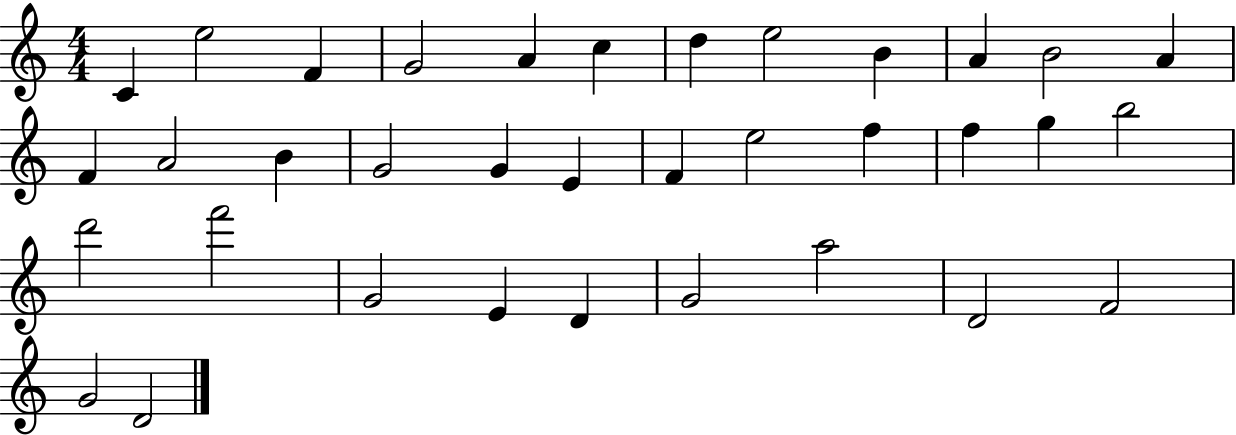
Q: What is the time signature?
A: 4/4